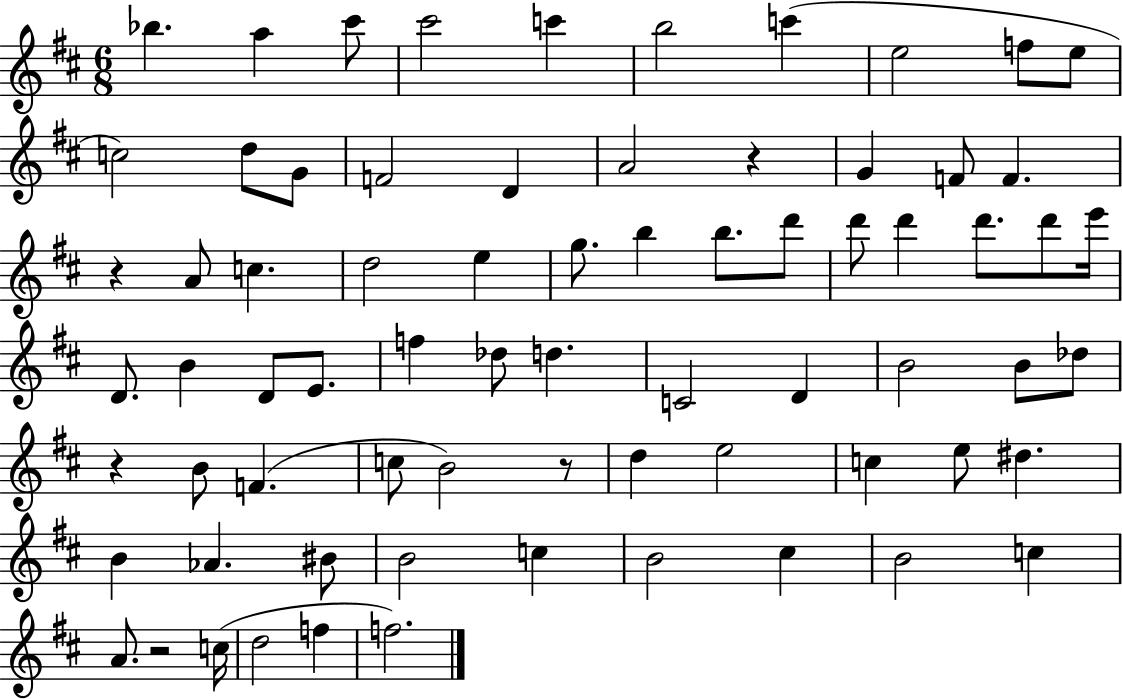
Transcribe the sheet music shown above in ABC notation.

X:1
T:
M:6/8
L:1/8
K:D
_b3 a2 c' | c'4 =c'2 | b4 (=c'2 | e4 =f e |
=c4) d G | =F4 D2 | A4 z2 | G2 =F =F3 |
z2 A =c3 | d4 e2 | g3/2 b2 b3/2 d' | d' d'2 d'3/2 d' e'/2 |
D3/2 B2 D E3/2 | =f2 _d =d3 | =C4 D2 | B4 B _d |
z2 B (=F3 | =c B4) z | d2 e4 | =c2 e ^d3 |
B2 _A3 ^B | B4 =c2 | B4 c2 | B4 =c2 |
A3/2 z4 (=c/2 | d4 =f2 | =f6) |]